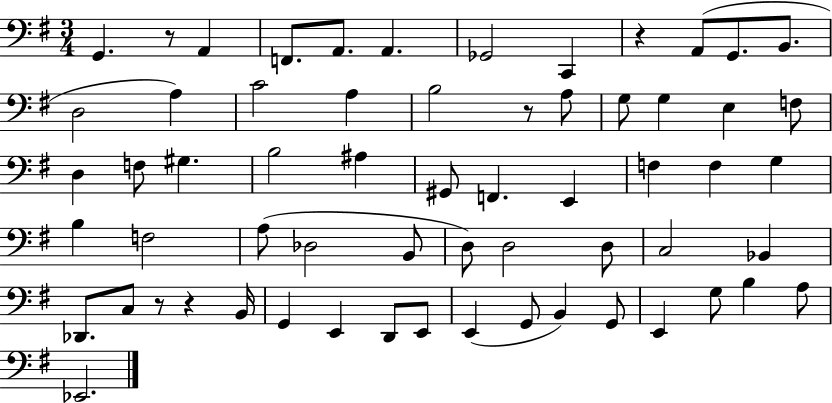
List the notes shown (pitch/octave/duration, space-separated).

G2/q. R/e A2/q F2/e. A2/e. A2/q. Gb2/h C2/q R/q A2/e G2/e. B2/e. D3/h A3/q C4/h A3/q B3/h R/e A3/e G3/e G3/q E3/q F3/e D3/q F3/e G#3/q. B3/h A#3/q G#2/e F2/q. E2/q F3/q F3/q G3/q B3/q F3/h A3/e Db3/h B2/e D3/e D3/h D3/e C3/h Bb2/q Db2/e. C3/e R/e R/q B2/s G2/q E2/q D2/e E2/e E2/q G2/e B2/q G2/e E2/q G3/e B3/q A3/e Eb2/h.